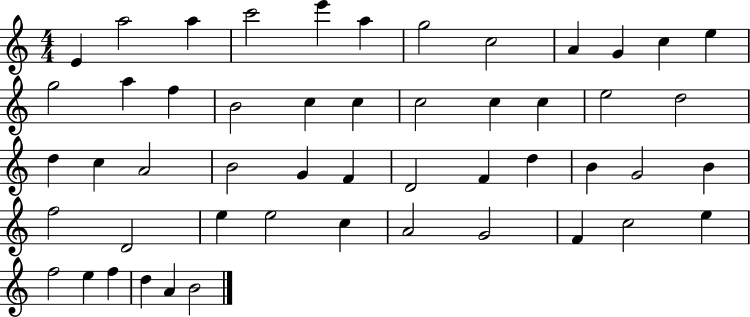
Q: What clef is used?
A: treble